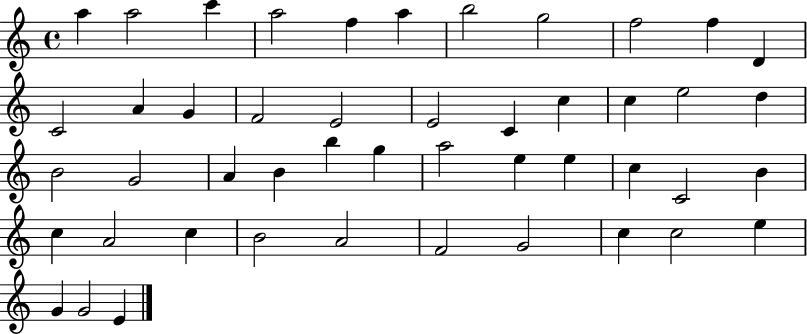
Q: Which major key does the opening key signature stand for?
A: C major